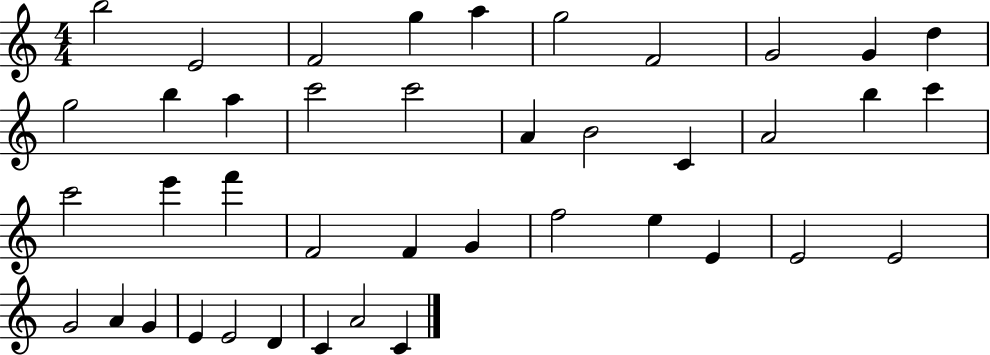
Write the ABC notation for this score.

X:1
T:
M:4/4
L:1/8
K:C
b4 E4 | F4 g2 a2 | g4 F4 | G4 G2 d2 |
g4 b2 a2 | c'4 c'4 | A2 B4 C2 | A4 b2 c'2 |
c'4 e'2 f'2 | F4 F2 G2 | f4 e2 E2 | E4 E4 |
G4 A2 G2 | E2 E4 D2 | C2 A4 C2 |]